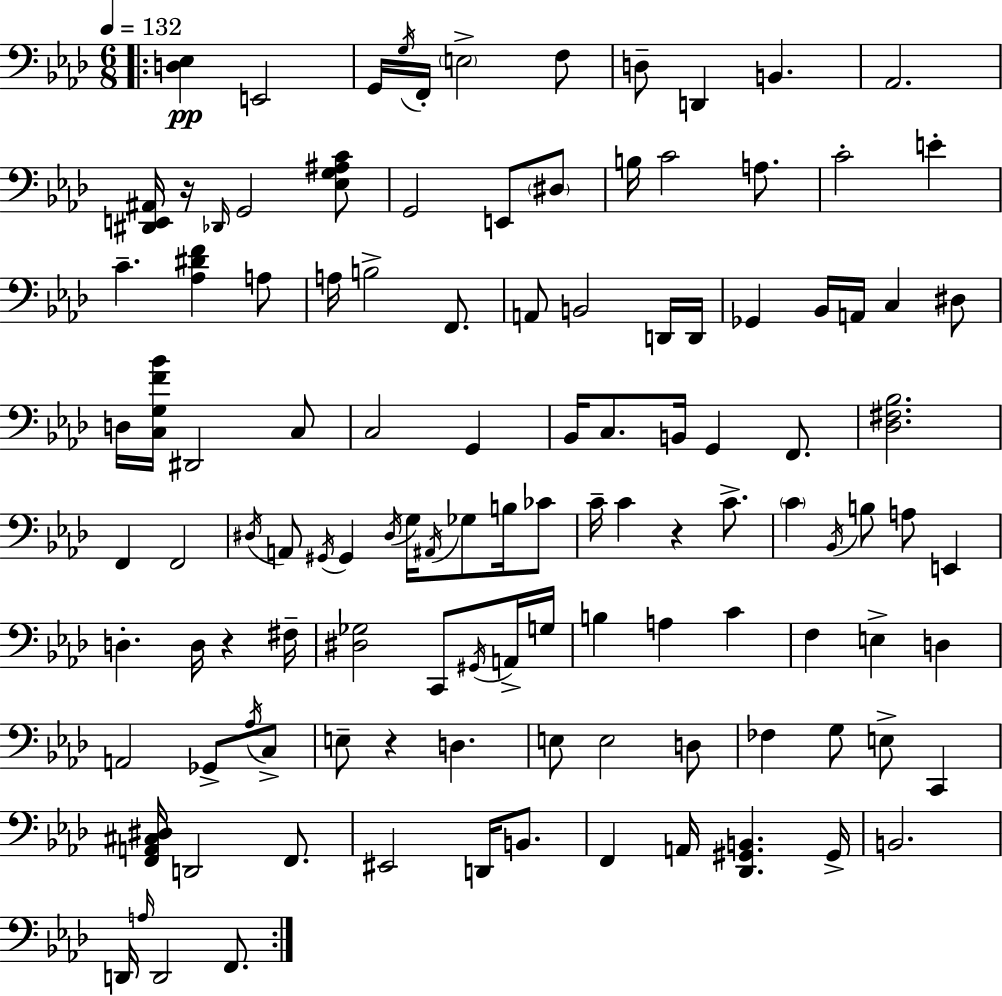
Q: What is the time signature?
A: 6/8